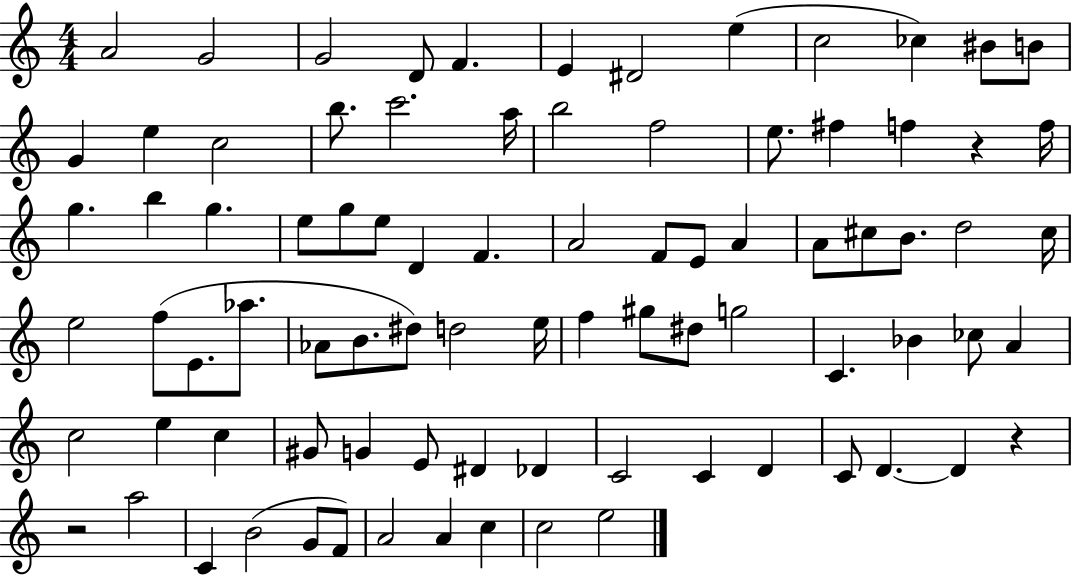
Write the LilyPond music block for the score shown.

{
  \clef treble
  \numericTimeSignature
  \time 4/4
  \key c \major
  a'2 g'2 | g'2 d'8 f'4. | e'4 dis'2 e''4( | c''2 ces''4) bis'8 b'8 | \break g'4 e''4 c''2 | b''8. c'''2. a''16 | b''2 f''2 | e''8. fis''4 f''4 r4 f''16 | \break g''4. b''4 g''4. | e''8 g''8 e''8 d'4 f'4. | a'2 f'8 e'8 a'4 | a'8 cis''8 b'8. d''2 cis''16 | \break e''2 f''8( e'8. aes''8. | aes'8 b'8. dis''8) d''2 e''16 | f''4 gis''8 dis''8 g''2 | c'4. bes'4 ces''8 a'4 | \break c''2 e''4 c''4 | gis'8 g'4 e'8 dis'4 des'4 | c'2 c'4 d'4 | c'8 d'4.~ d'4 r4 | \break r2 a''2 | c'4 b'2( g'8 f'8) | a'2 a'4 c''4 | c''2 e''2 | \break \bar "|."
}